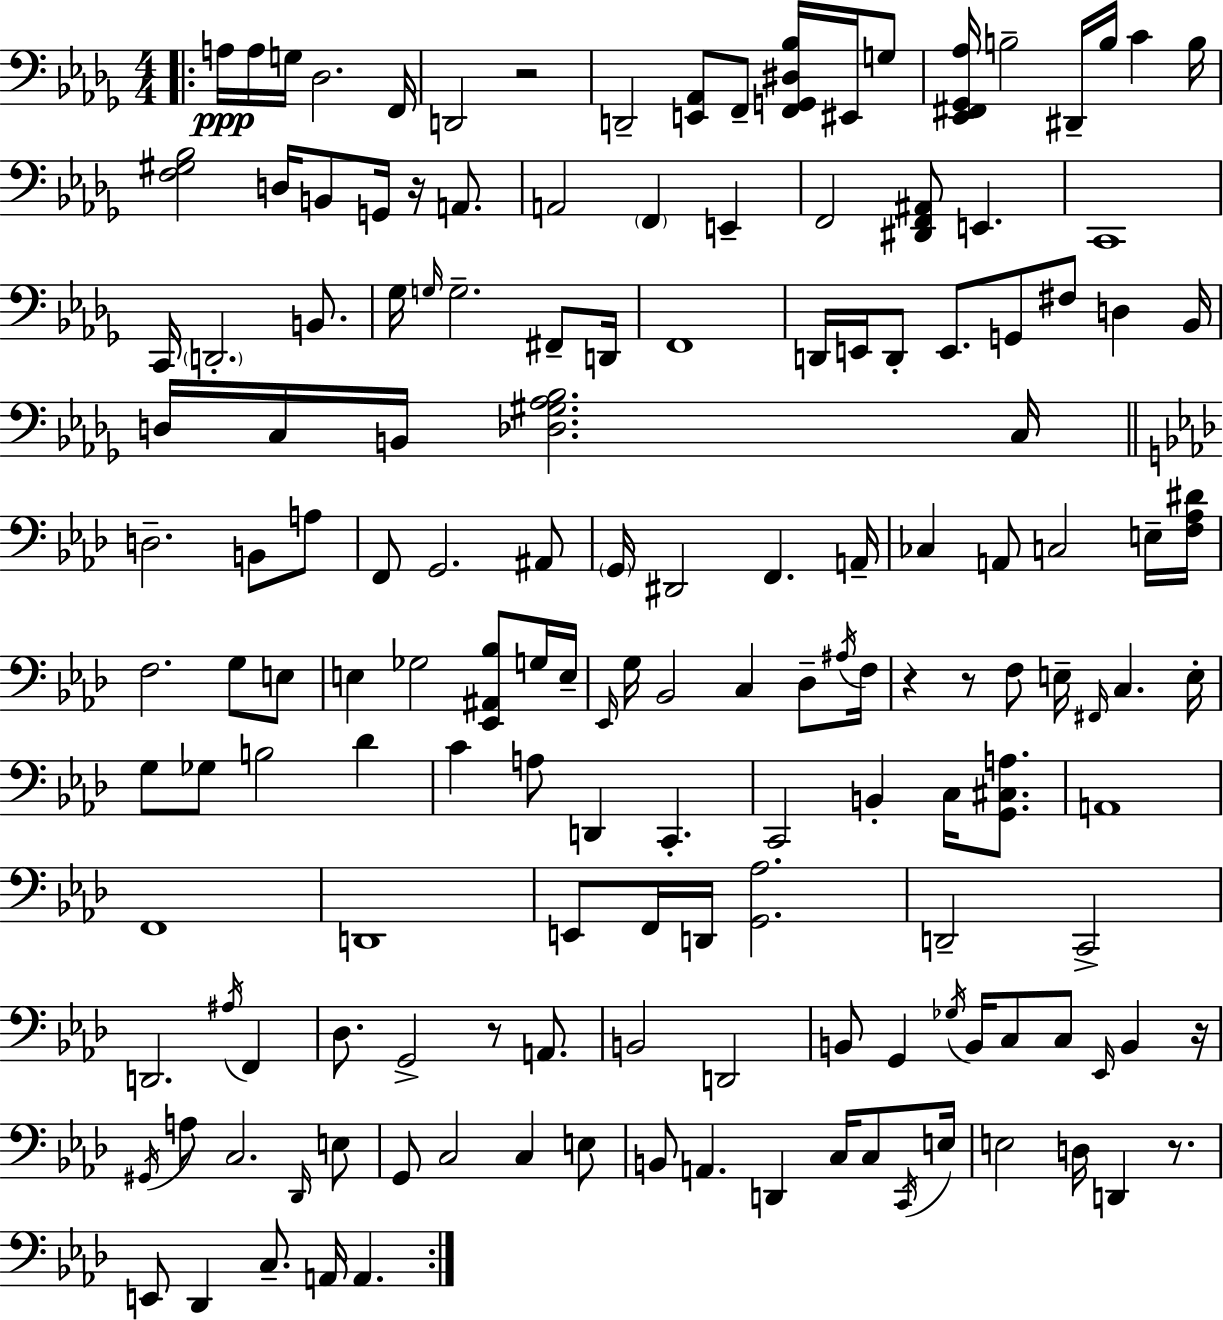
A3/s A3/s G3/s Db3/h. F2/s D2/h R/h D2/h [E2,Ab2]/e F2/e [F2,G2,D#3,Bb3]/s E#2/s G3/e [Eb2,F#2,Gb2,Ab3]/s B3/h D#2/s B3/s C4/q B3/s [F3,G#3,Bb3]/h D3/s B2/e G2/s R/s A2/e. A2/h F2/q E2/q F2/h [D#2,F2,A#2]/e E2/q. C2/w C2/s D2/h. B2/e. Gb3/s {G3/s} G3/h. F#2/e D2/s F2/w D2/s E2/s D2/e E2/e. G2/e F#3/e D3/q Bb2/s D3/s C3/s B2/s [Db3,G#3,Ab3,Bb3]/h. C3/s D3/h. B2/e A3/e F2/e G2/h. A#2/e G2/s D#2/h F2/q. A2/s Cb3/q A2/e C3/h E3/s [F3,Ab3,D#4]/s F3/h. G3/e E3/e E3/q Gb3/h [Eb2,A#2,Bb3]/e G3/s E3/s {Eb2/s} G3/s Bb2/h C3/q Db3/e {A#3/s} F3/s R/q R/e F3/e E3/s {F#2/s} C3/q. E3/s G3/e Gb3/e B3/h Db4/q C4/q A3/e D2/q C2/q. C2/h B2/q C3/s [G2,C#3,A3]/e. A2/w F2/w D2/w E2/e F2/s D2/s [G2,Ab3]/h. D2/h C2/h D2/h. {A#3/s} F2/q Db3/e. G2/h R/e A2/e. B2/h D2/h B2/e G2/q {Gb3/s} B2/s C3/e C3/e {Eb2/s} B2/q R/s {G#2/s} A3/e C3/h. {Db2/s} E3/e G2/e C3/h C3/q E3/e B2/e A2/q. D2/q C3/s C3/e {C2/s} E3/s E3/h D3/s D2/q R/e. E2/e Db2/q C3/e. A2/s A2/q.